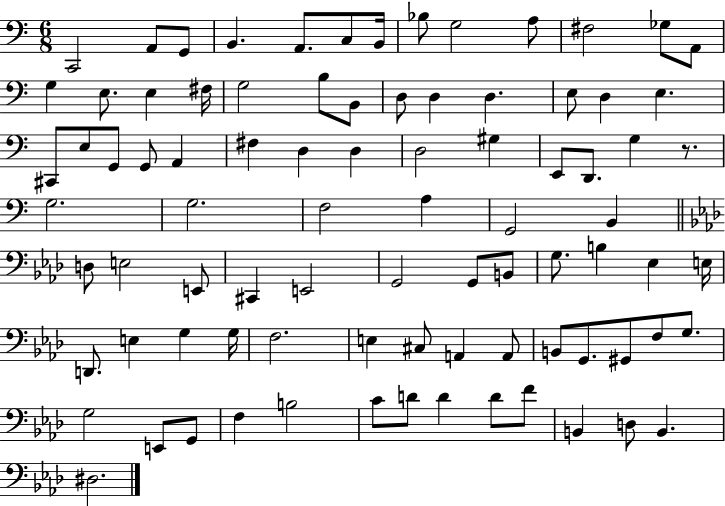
X:1
T:
M:6/8
L:1/8
K:C clef=bass
C,,4 A,, G,, | B,,3 A,,3/2 C, B,,/2 | _B, G,4 A, | ^F,4 _G, A,, |
G,2 E,3/2 E,2 ^F,/2 | G,4 B, B,, | D, D,2 D,3 | E, D,2 E,3 |
^C,, E, G,, G,, A,,2 | ^F,2 D,2 D,2 | D,4 ^G,2 | E,, D,,3/2 G,2 z3/2 |
G,6 | G,6 | F,4 A,2 | G,,4 B,,2 ||
K:Ab clef=bass
=D, =E,4 =E,, | ^C,,2 =E,,4 | G,,4 G,, =B,, | G,3/2 =B,2 E,2 =E,/2 |
=D,,3/2 =E,2 G,2 G,/2 | F,6 | =E,2 ^C, =A,,2 =A,, | =B,, G,,3/2 ^G,, F, =G,3/2 |
G,4 =E,, G,, | F,2 =B,4 | C =D =D2 =D F | =B,,2 =D, =B,,3 |
^D,6 |]